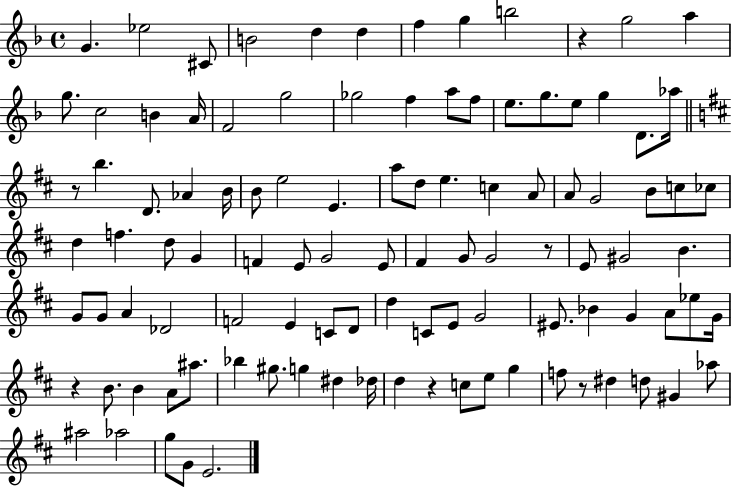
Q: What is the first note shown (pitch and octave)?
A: G4